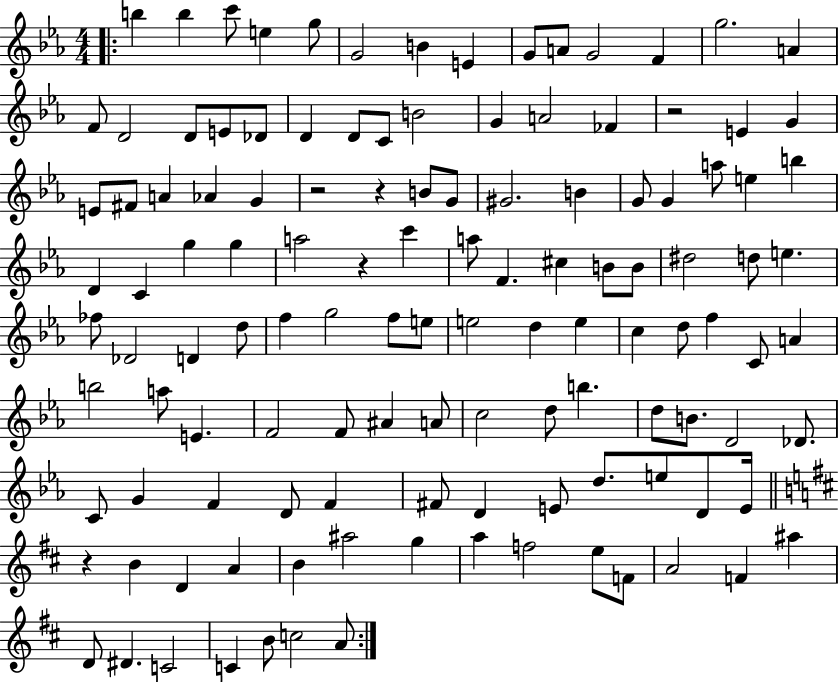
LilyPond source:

{
  \clef treble
  \numericTimeSignature
  \time 4/4
  \key ees \major
  \repeat volta 2 { \bar ".|:" b''4 b''4 c'''8 e''4 g''8 | g'2 b'4 e'4 | g'8 a'8 g'2 f'4 | g''2. a'4 | \break f'8 d'2 d'8 e'8 des'8 | d'4 d'8 c'8 b'2 | g'4 a'2 fes'4 | r2 e'4 g'4 | \break e'8 fis'8 a'4 aes'4 g'4 | r2 r4 b'8 g'8 | gis'2. b'4 | g'8 g'4 a''8 e''4 b''4 | \break d'4 c'4 g''4 g''4 | a''2 r4 c'''4 | a''8 f'4. cis''4 b'8 b'8 | dis''2 d''8 e''4. | \break fes''8 des'2 d'4 d''8 | f''4 g''2 f''8 e''8 | e''2 d''4 e''4 | c''4 d''8 f''4 c'8 a'4 | \break b''2 a''8 e'4. | f'2 f'8 ais'4 a'8 | c''2 d''8 b''4. | d''8 b'8. d'2 des'8. | \break c'8 g'4 f'4 d'8 f'4 | fis'8 d'4 e'8 d''8. e''8 d'8 e'16 | \bar "||" \break \key d \major r4 b'4 d'4 a'4 | b'4 ais''2 g''4 | a''4 f''2 e''8 f'8 | a'2 f'4 ais''4 | \break d'8 dis'4. c'2 | c'4 b'8 c''2 a'8 | }
}